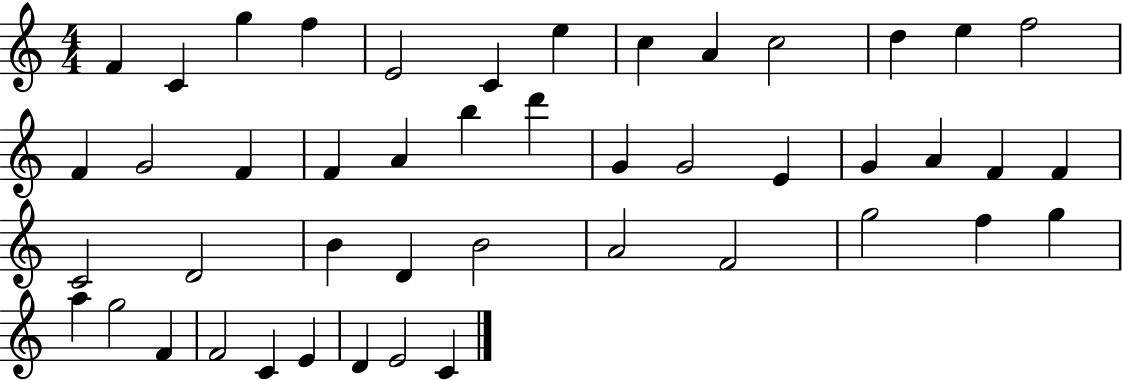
{
  \clef treble
  \numericTimeSignature
  \time 4/4
  \key c \major
  f'4 c'4 g''4 f''4 | e'2 c'4 e''4 | c''4 a'4 c''2 | d''4 e''4 f''2 | \break f'4 g'2 f'4 | f'4 a'4 b''4 d'''4 | g'4 g'2 e'4 | g'4 a'4 f'4 f'4 | \break c'2 d'2 | b'4 d'4 b'2 | a'2 f'2 | g''2 f''4 g''4 | \break a''4 g''2 f'4 | f'2 c'4 e'4 | d'4 e'2 c'4 | \bar "|."
}